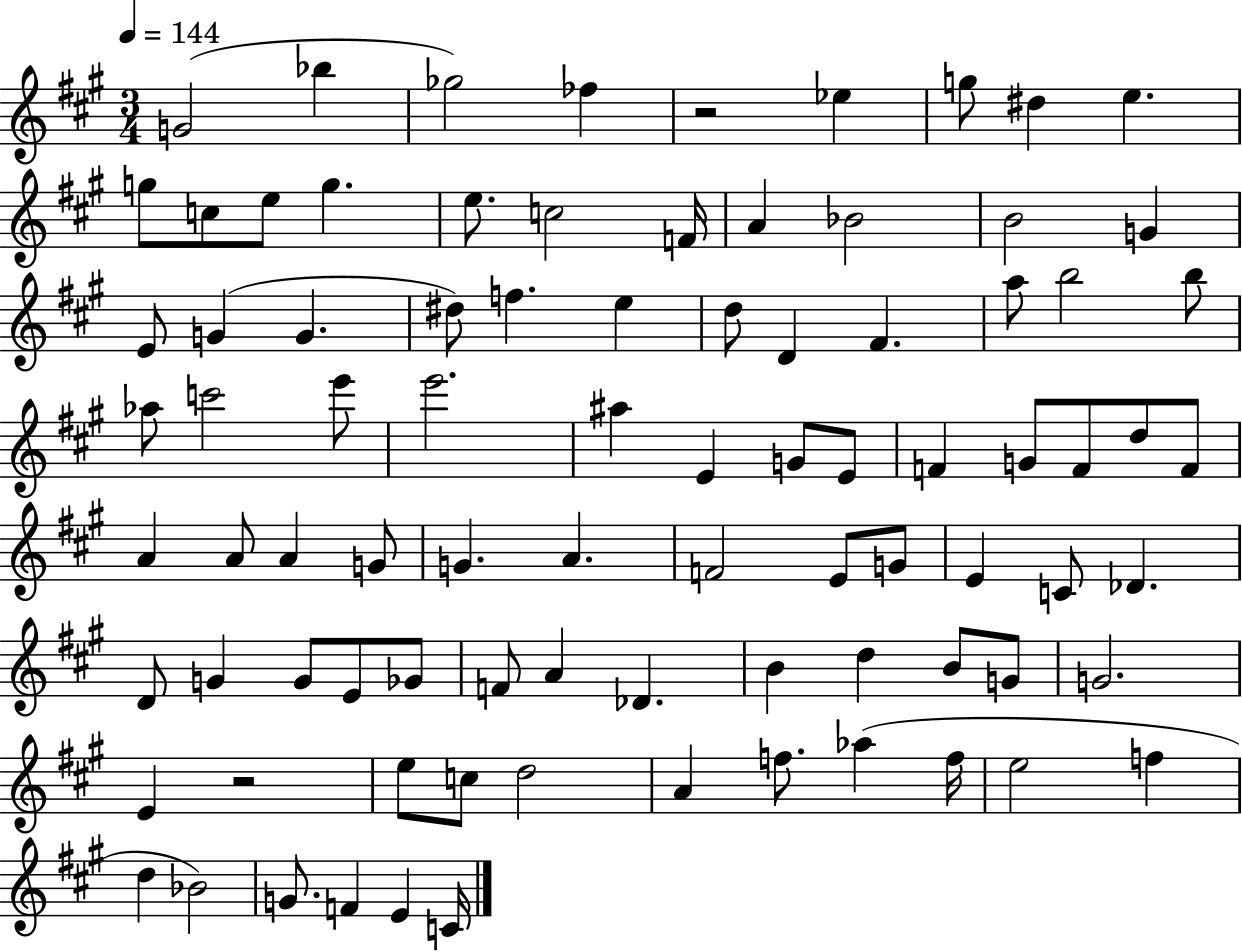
G4/h Bb5/q Gb5/h Fb5/q R/h Eb5/q G5/e D#5/q E5/q. G5/e C5/e E5/e G5/q. E5/e. C5/h F4/s A4/q Bb4/h B4/h G4/q E4/e G4/q G4/q. D#5/e F5/q. E5/q D5/e D4/q F#4/q. A5/e B5/h B5/e Ab5/e C6/h E6/e E6/h. A#5/q E4/q G4/e E4/e F4/q G4/e F4/e D5/e F4/e A4/q A4/e A4/q G4/e G4/q. A4/q. F4/h E4/e G4/e E4/q C4/e Db4/q. D4/e G4/q G4/e E4/e Gb4/e F4/e A4/q Db4/q. B4/q D5/q B4/e G4/e G4/h. E4/q R/h E5/e C5/e D5/h A4/q F5/e. Ab5/q F5/s E5/h F5/q D5/q Bb4/h G4/e. F4/q E4/q C4/s